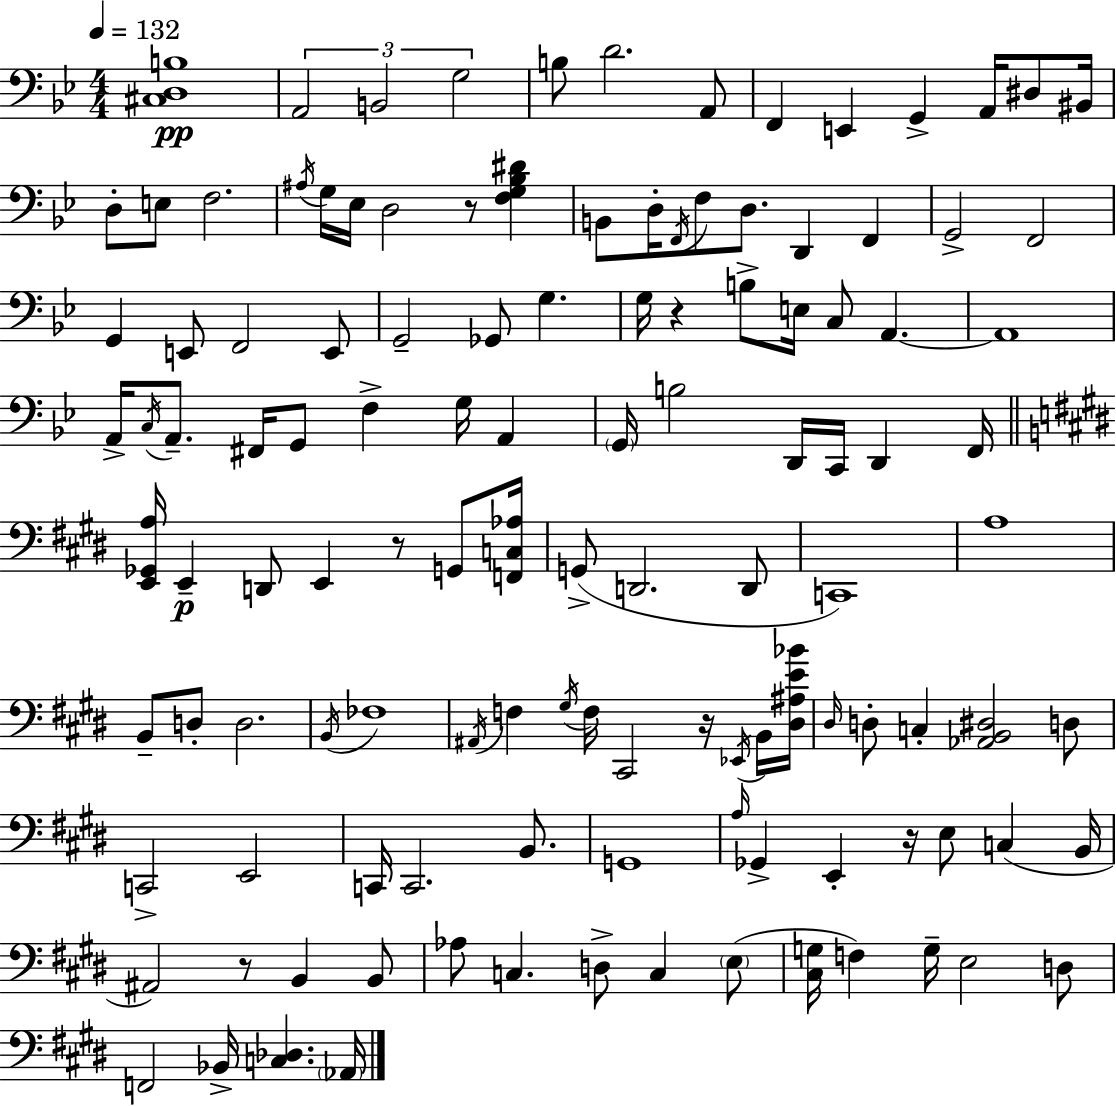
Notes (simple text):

[C#3,D3,B3]/w 3(A2/h B2/h G3/h) B3/e D4/h. A2/e F2/q E2/q G2/q A2/s D#3/e B#2/s D3/e E3/e F3/h. {A#3/s} G3/s Eb3/s D3/h R/e [F3,G3,Bb3,D#4]/q B2/e D3/s {F2/s} F3/e D3/e. D2/q F2/q G2/h F2/h G2/q E2/e F2/h E2/e G2/h Gb2/e G3/q. G3/s R/q B3/e E3/s C3/e A2/q. A2/w A2/s {C3/s} A2/e. F#2/s G2/e F3/q G3/s A2/q G2/s B3/h D2/s C2/s D2/q F2/s [E2,Gb2,A3]/s E2/q D2/e E2/q R/e G2/e [F2,C3,Ab3]/s G2/e D2/h. D2/e C2/w A3/w B2/e D3/e D3/h. {B2/s} Fb3/w {A#2/s} F3/q {G#3/s} F3/s C#2/h R/s {Eb2/s} B2/s [D#3,A#3,E4,Bb4]/s {D#3/s} D3/e C3/q [Ab2,B2,D#3]/h D3/e C2/h E2/h C2/s C2/h. B2/e. G2/w {A3/s} Gb2/q E2/q R/s E3/e C3/q B2/s A#2/h R/e B2/q B2/e Ab3/e C3/q. D3/e C3/q E3/e [C#3,G3]/s F3/q G3/s E3/h D3/e F2/h Bb2/s [C3,Db3]/q. Ab2/s